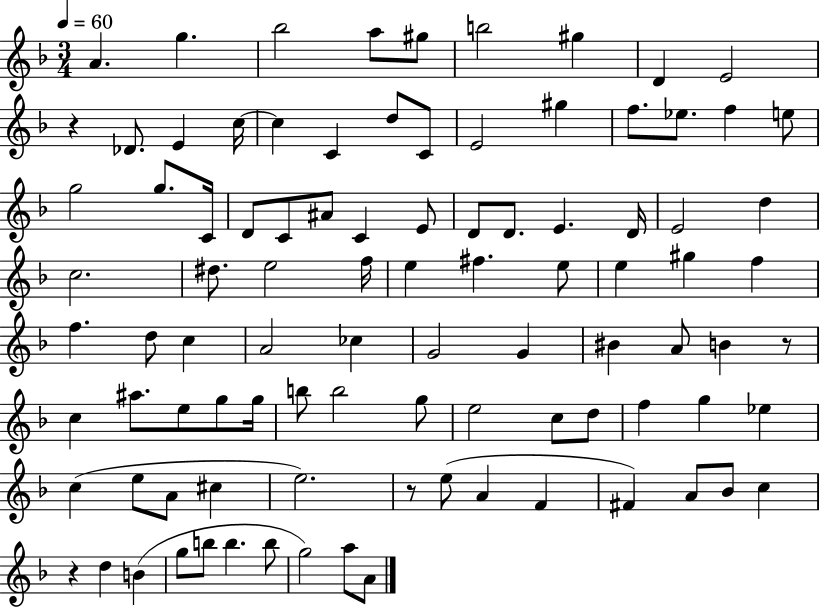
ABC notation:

X:1
T:
M:3/4
L:1/8
Q:1/4=60
K:F
A3 g3 | b4 a ^g | =b4 ^g2 | D2 E4 |
z2 _D3/2 E2 c/2- | c2 C2 d C | E4 ^g2 | f3/2 _e3/2 f2 =e |
g4 g3/2 C/2 | D C ^A C2 E | D D3/2 E3 D/2 | E4 d2 |
c6 | ^d3/2 e4 f/2 | e2 ^f3 e | e2 ^g2 f2 |
f3 d c2 | A4 _c2 | G4 G2 | ^B2 A =B2 z |
c2 ^a3/2 e g g/2 | =b =b4 g | e4 c d | f2 g2 _e2 |
(c2 e A ^c2 | e6) | z (e A2 F2 | ^F2) A B c2 |
z2 d2 (=B2 | g =b =b3 =b | g4) a A |]